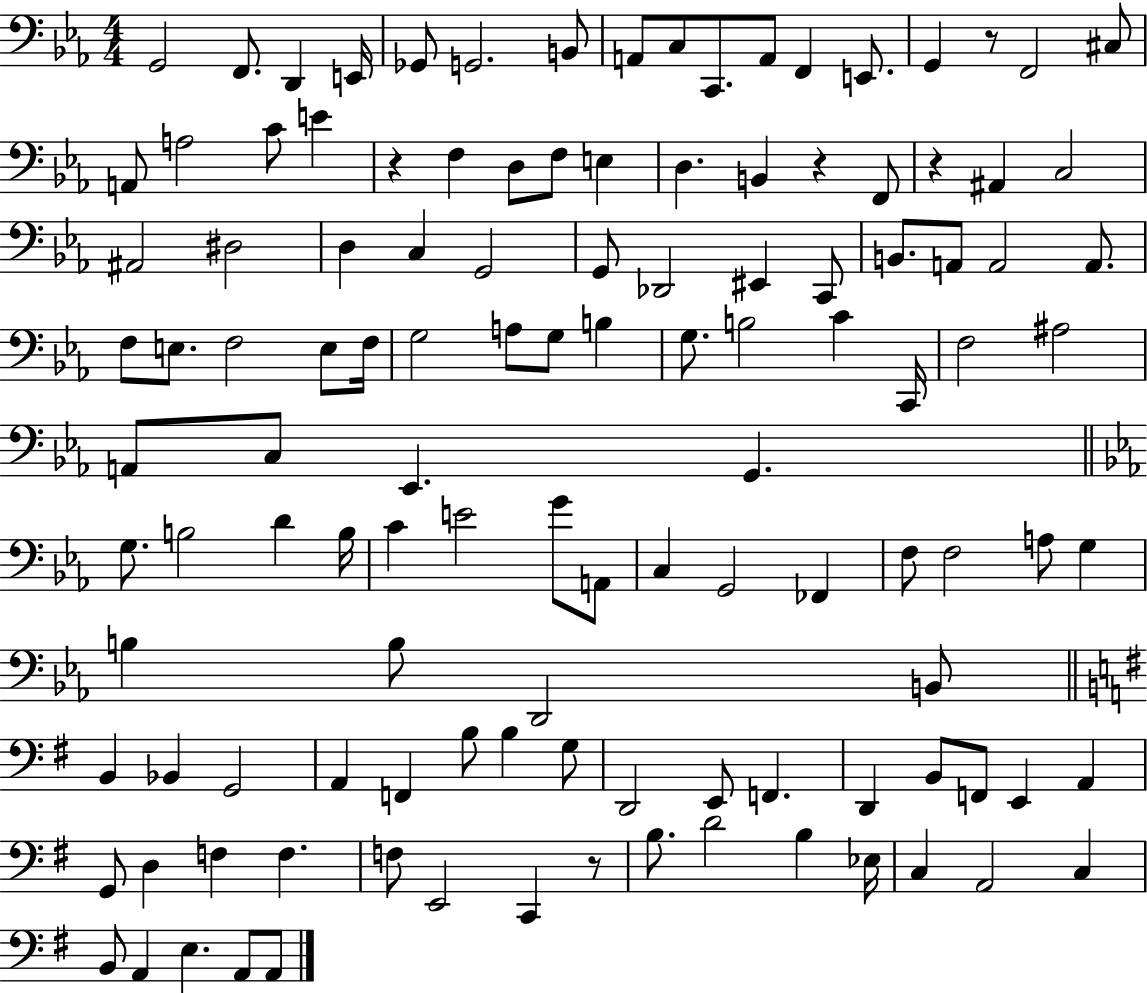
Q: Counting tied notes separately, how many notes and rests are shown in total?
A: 120